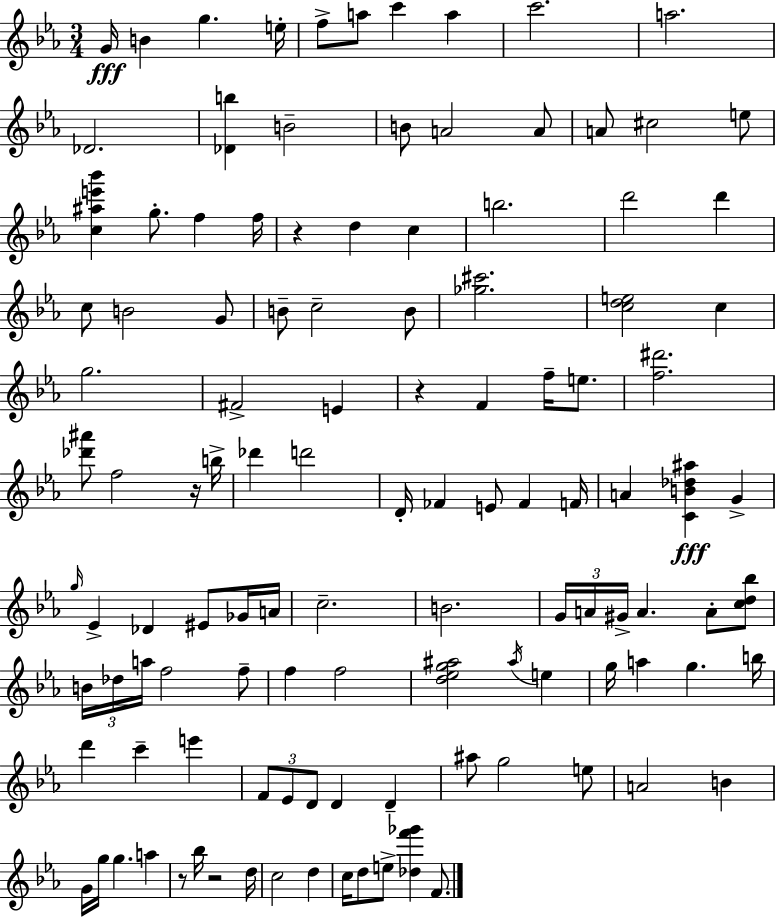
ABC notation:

X:1
T:
M:3/4
L:1/8
K:Cm
!fff!G/2 =B2 g3 .=e/2 | !accent!f =a c'2 =a2 | c'6 | =a6 |
_D6 | [_D=b]2 !tenuto!=B4 | =B =A4 =A | =A ^c4 =e |
[c^a=e'b']2 .g3/2 f2 f/2 | z2 d2 c2 | =b6 | d'4 d'2 |
c =B4 G | !tenuto!=B !tenuto!c4 =B | [_g^c']6 | [cd=e]4 c2 |
g6 | !accent!^F4 =E2 | z2 F2 !tenuto!f/2 =e3/2 | [f^d']6 |
[_d'^a'] f4 z/2 !accent!=b/2 | _d'2 =d'4 | .D/2 _F2 =E _F2 =F/2 | =A2 !fff![C=B_d^a]2 !accent!G2 |
{g/2} !accent!E2 _D2 ^E _G/2 =A/2 | !tenuto!c6 | =B6 | (3G/2 =A/2 !accent!^G/2 =A3 .=A [cdb] |
(3=B/2 _d/2 =a/2 f4 !tenuto!f | f2 f4 | [deg^a]4 {/^a/2} =e2 | g/2 =a2 g3 =b/2 |
d'2 !tenuto!c'2 =e'2 | (3F E D D2 !tenuto!D2 | ^a g4 =e | =A4 =B2 |
G/2 g/2 g3 =a2 | z b/2 z4 d/2 | c4 d2 | c/2 d !accent!=e [_df'_g']2 F3/2 |]